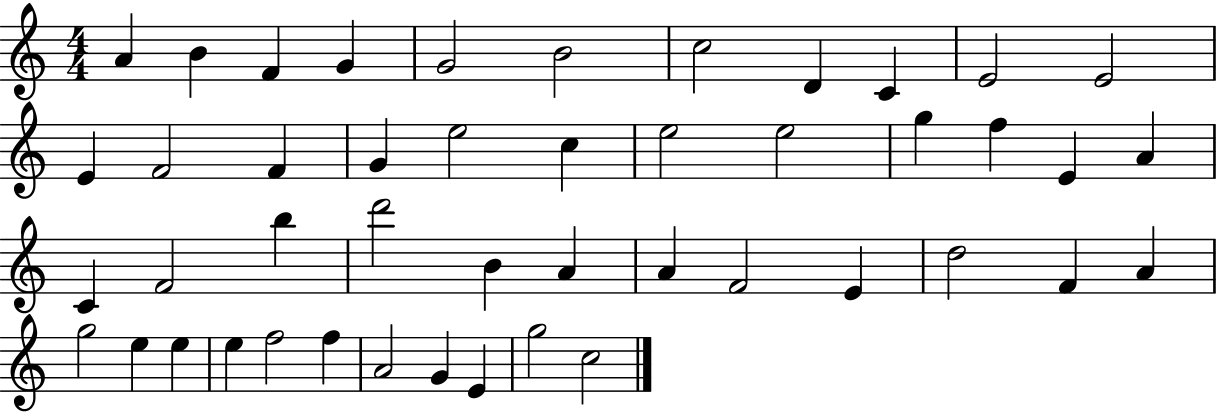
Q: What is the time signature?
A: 4/4